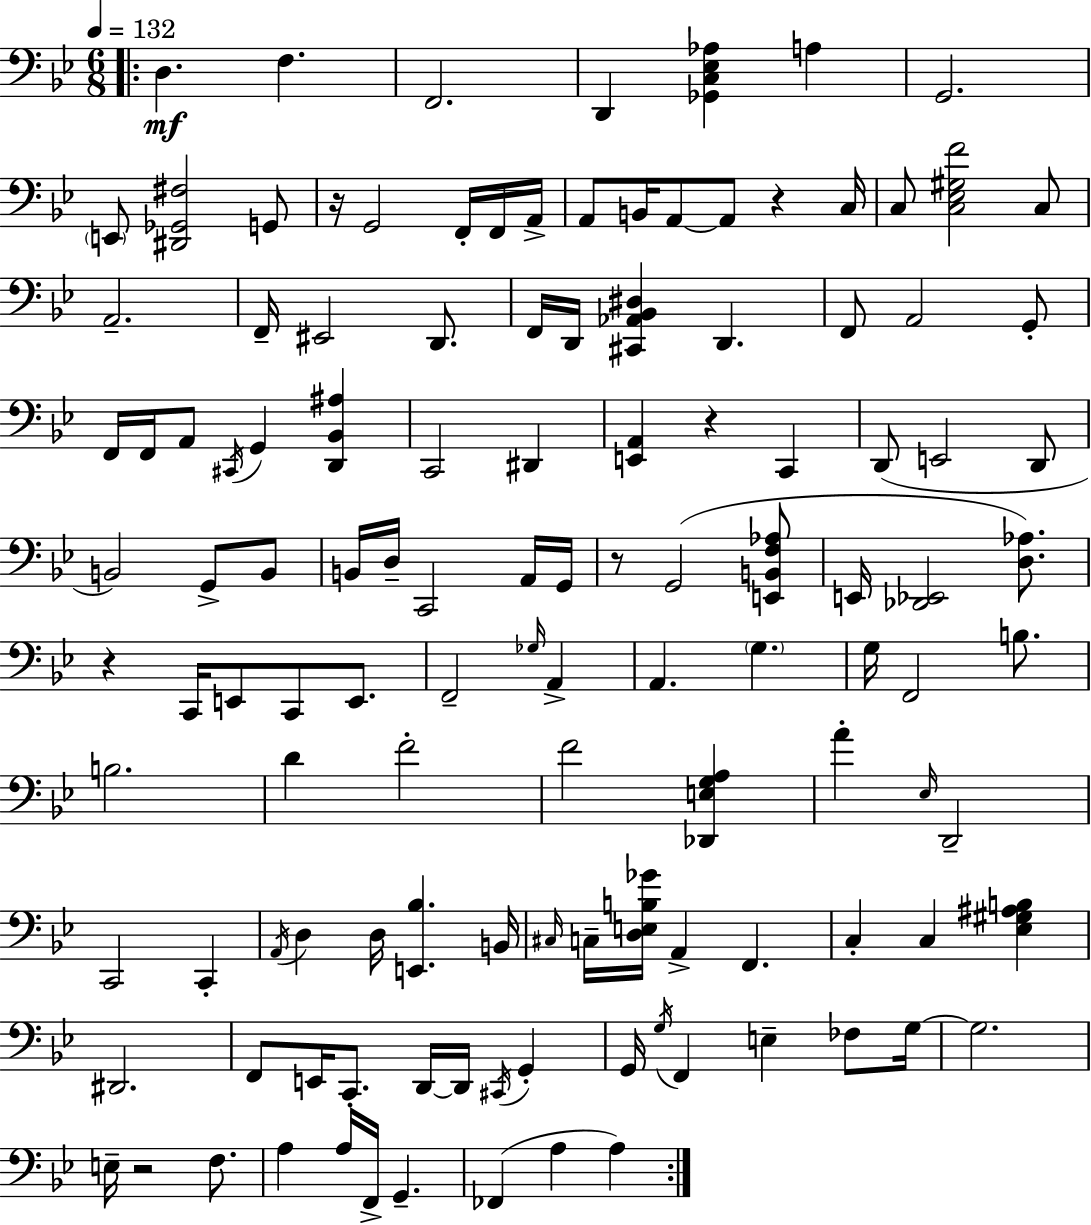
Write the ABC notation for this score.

X:1
T:
M:6/8
L:1/8
Q:1/4=132
K:Bb clef=bass
|: !mf!D,3 F,3 | F,,6 | D,,2 [_G,,C,E,_A,]2 =A,2 | G,,6 |
=E,, [^D,,_G,,^F,]4 =G,, | z/2 G,,4 .F,,/2 F,,/2 !accent!A,,/2 | A,, =B,,/2 A,,- A,, z2 C,/2 | C, [C,E,^G,F]4 C, |
!tenuto!A,,6 | !tenuto!F,,/2 ^E,,4 D,,3/2 | F,,/2 D,,/2 [^C,,_A,,B,,^D,]2 =D,,3 | F,, A,,4 .G,, |
F,,/2 F,,/2 A,, {/^C,,/2} G,,2 [D,,B,,^A,]2 | C,,4 ^D,,2 | [=E,,A,,]2 z2 C,,2 | (D,, =E,,4 D,, |
=B,,4) !accent!G,, =B,, | =B,,/2 !tenuto!D,/2 C,,4 A,,/2 G,,/2 | z (G,,4 [=E,,=B,,F,_A,] | =E,,/2 [_D,,_E,,]4 [=D,_A,]3/2) |
z2 C,,/2 =E,, C,, =E,,3/2 | !tenuto!F,,4 {_G,/2} !accent!A,,2 | A,,3 G,3 | G,/2 F,,4 =B,3/2 |
=B,6 | D2 .F4 | F4 [_D,,=E,G,A,]2 | .A2 {E,/2} !tenuto!D,,4 |
C,,4 .C,,2 | {/A,,/2} D,2 D,/2 [=E,,B,]3 =B,,/2 | {^C,/2} !tenuto!=C,/2 [D,=E,=B,_G]/2 !accent!A,,2 F,,3 | .C,2 C,2 [E,^G,^A,=B,]2 |
^D,,6 | F,, =E,,/2 .C,,3/2 D,,/2- D,,/2 {/^C,,/2} .G,,2 | G,,/2 {/G,/2} F,,2 !tenuto!=E,2 _F, G,/2- | G,6 |
!tenuto!=E,/2 z4 F,3/2 | A,2 A,/2 !accent!F,,/2 !tenuto!G,,3 | (_F,,2 A,2 A,2) :|